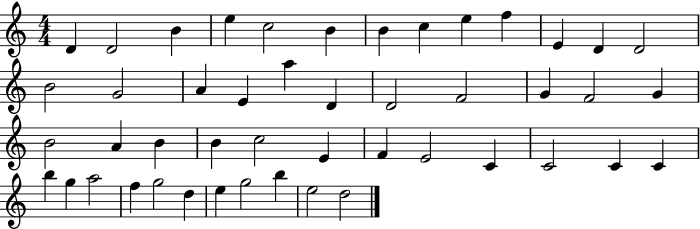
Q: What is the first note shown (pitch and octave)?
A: D4